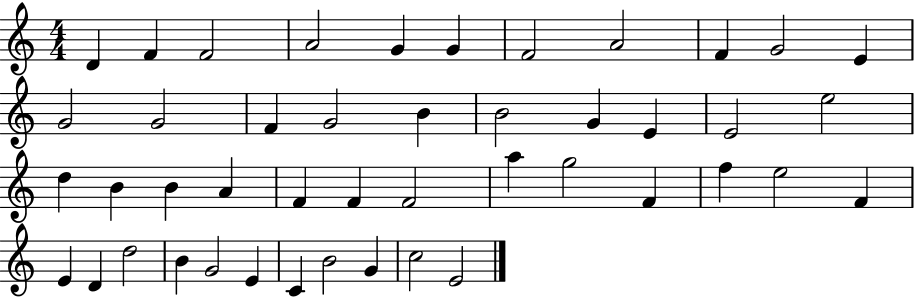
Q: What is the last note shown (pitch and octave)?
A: E4